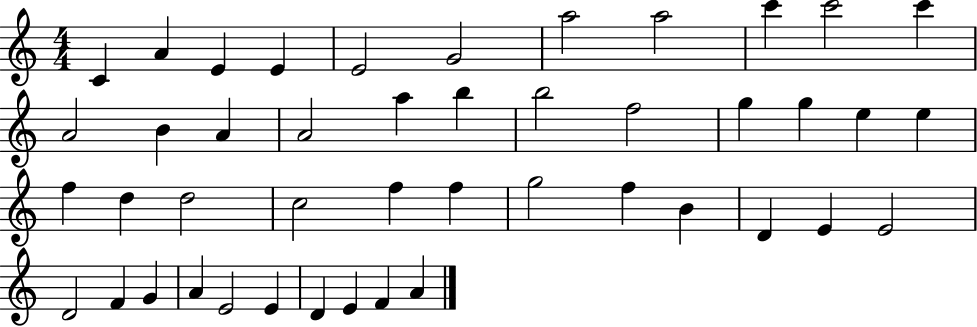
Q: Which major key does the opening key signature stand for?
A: C major